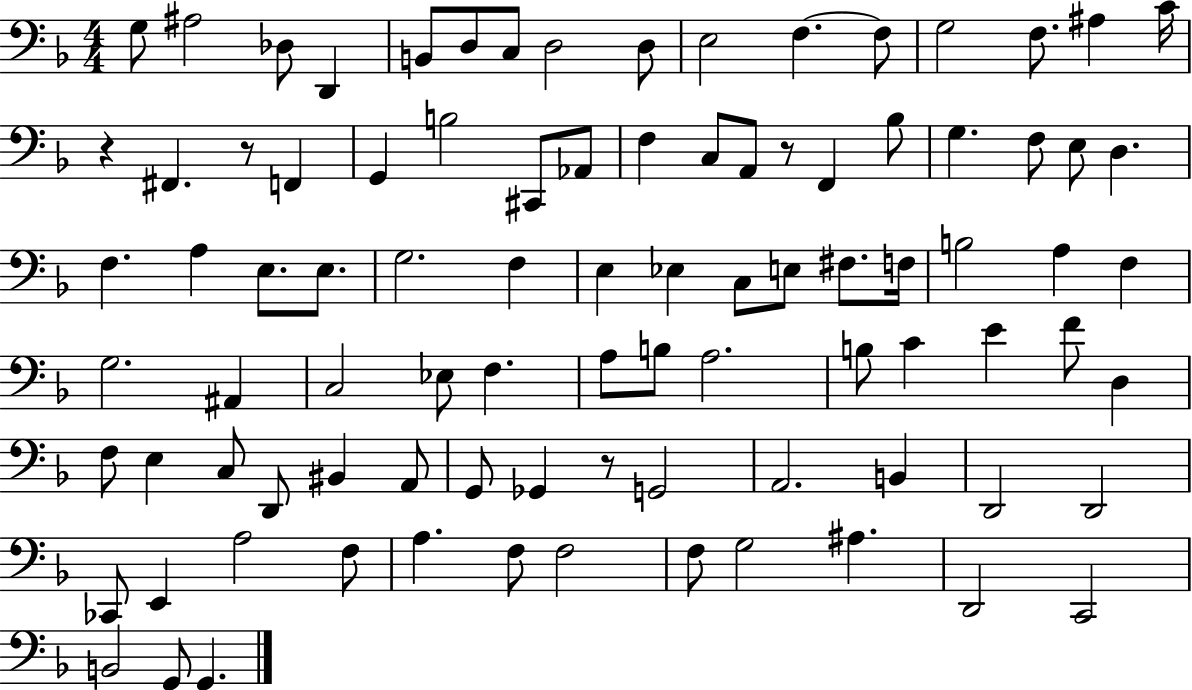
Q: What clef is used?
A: bass